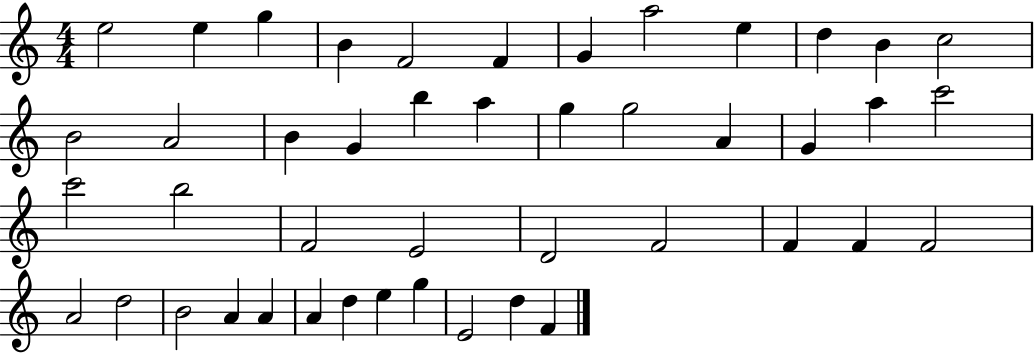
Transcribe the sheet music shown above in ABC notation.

X:1
T:
M:4/4
L:1/8
K:C
e4 e2 g2 | B2 F4 F2 | G2 a4 e2 | d2 B2 c4 |
B4 A4 | B2 G2 b2 a2 | g2 g4 A2 | G2 a2 c'4 |
c'4 b4 | F4 E4 | D4 F4 | F2 F2 F4 |
A4 d4 | B4 A2 A2 | A2 d2 e2 g2 | E4 d2 F2 |]